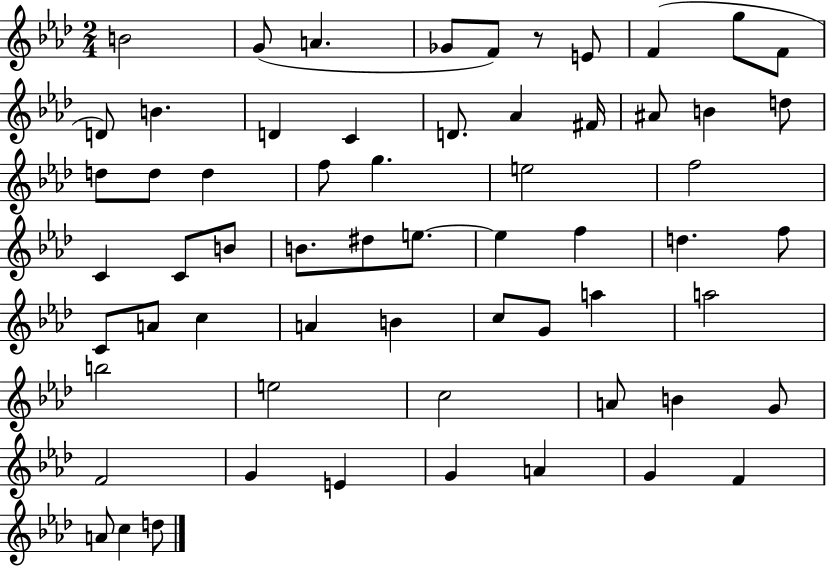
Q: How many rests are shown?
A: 1